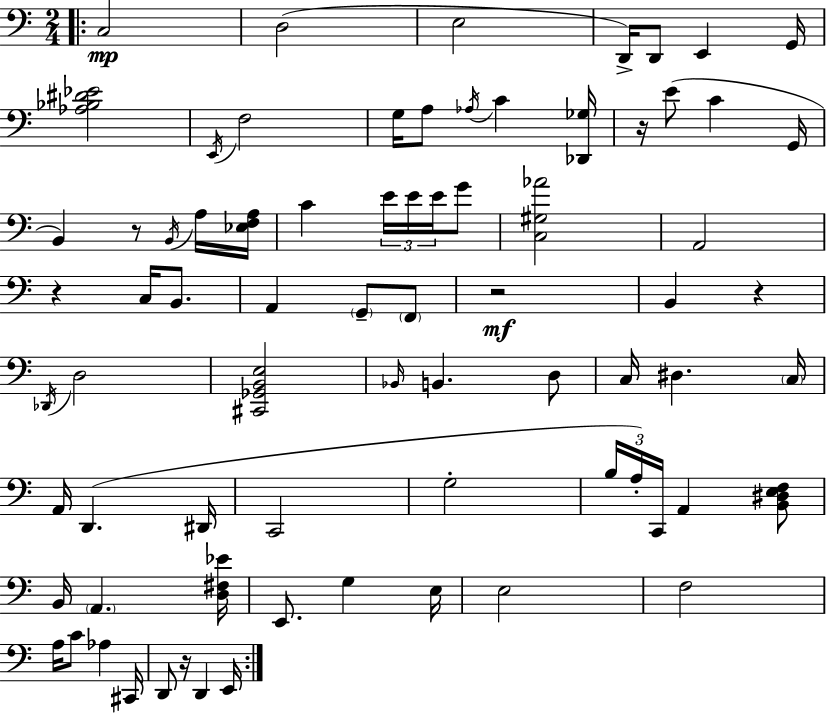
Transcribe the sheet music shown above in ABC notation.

X:1
T:
M:2/4
L:1/8
K:C clef=bass
|: !mp!C,4 | (D,4 | E,4 | !accent!D,,/2) D,, E,,2 G,,/2 |
[_A,_B,^D_E]4 | {/E,,/2} F,4 | G,/2 A, {/_A,/2} C2 [_D,,_G,]/2 | z/2 (E C2 G,,/2 |
B,,2) z {/B,,/2} A,/2 [_E,F,A,]/2 | C2 (3E/2 E/2 E/2 G | [C,^G,_A]4 | A,,4 |
z2 C,/2 B,,3/2 | A,,2 !tenuto!G,, F,, | !mf!z4 | B,,2 z2 |
{/_D,,/2} =D,4 | [^C,,_G,,B,,E,]4 | {_B,,/2} =B,,3 D, | C,/2 ^D,3 C,/2 |
A,,/2 (D,,3 ^D,,/2 | C,,4 | .G,4 | (3B,/2 .A,/2) C,,/2 A,,2 [B,,^D,E,F,] |
B,,/2 A,,3 [D,^F,_E]/2 | E,,3/2 G,2 E,/2 | E,4 | F,4 |
A,/2 C _A,2 ^C,,/2 | D,, z/2 D,,2 E,,/2 :|